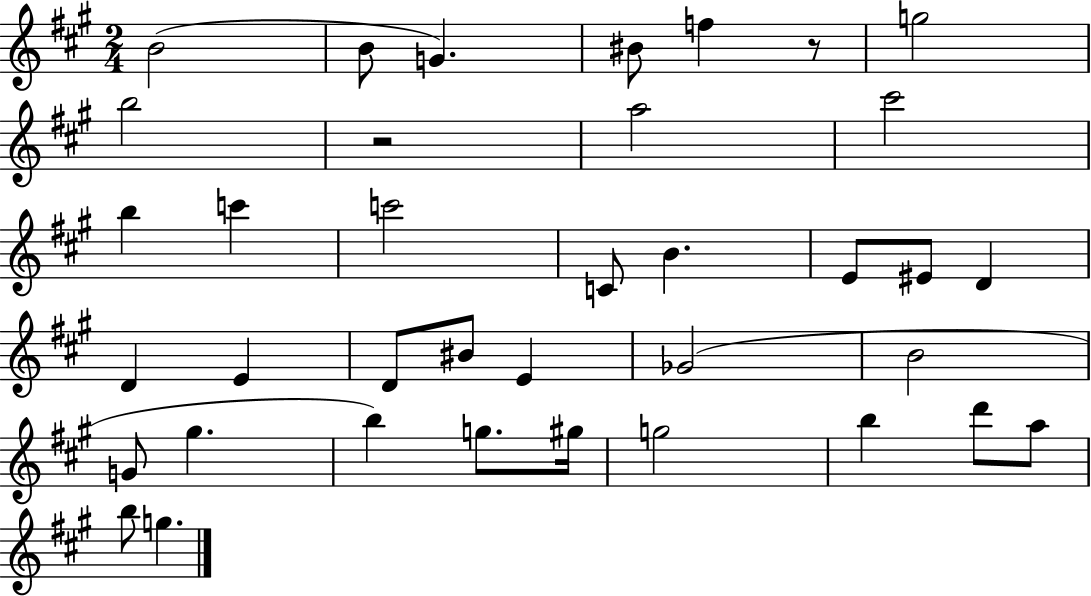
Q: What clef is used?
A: treble